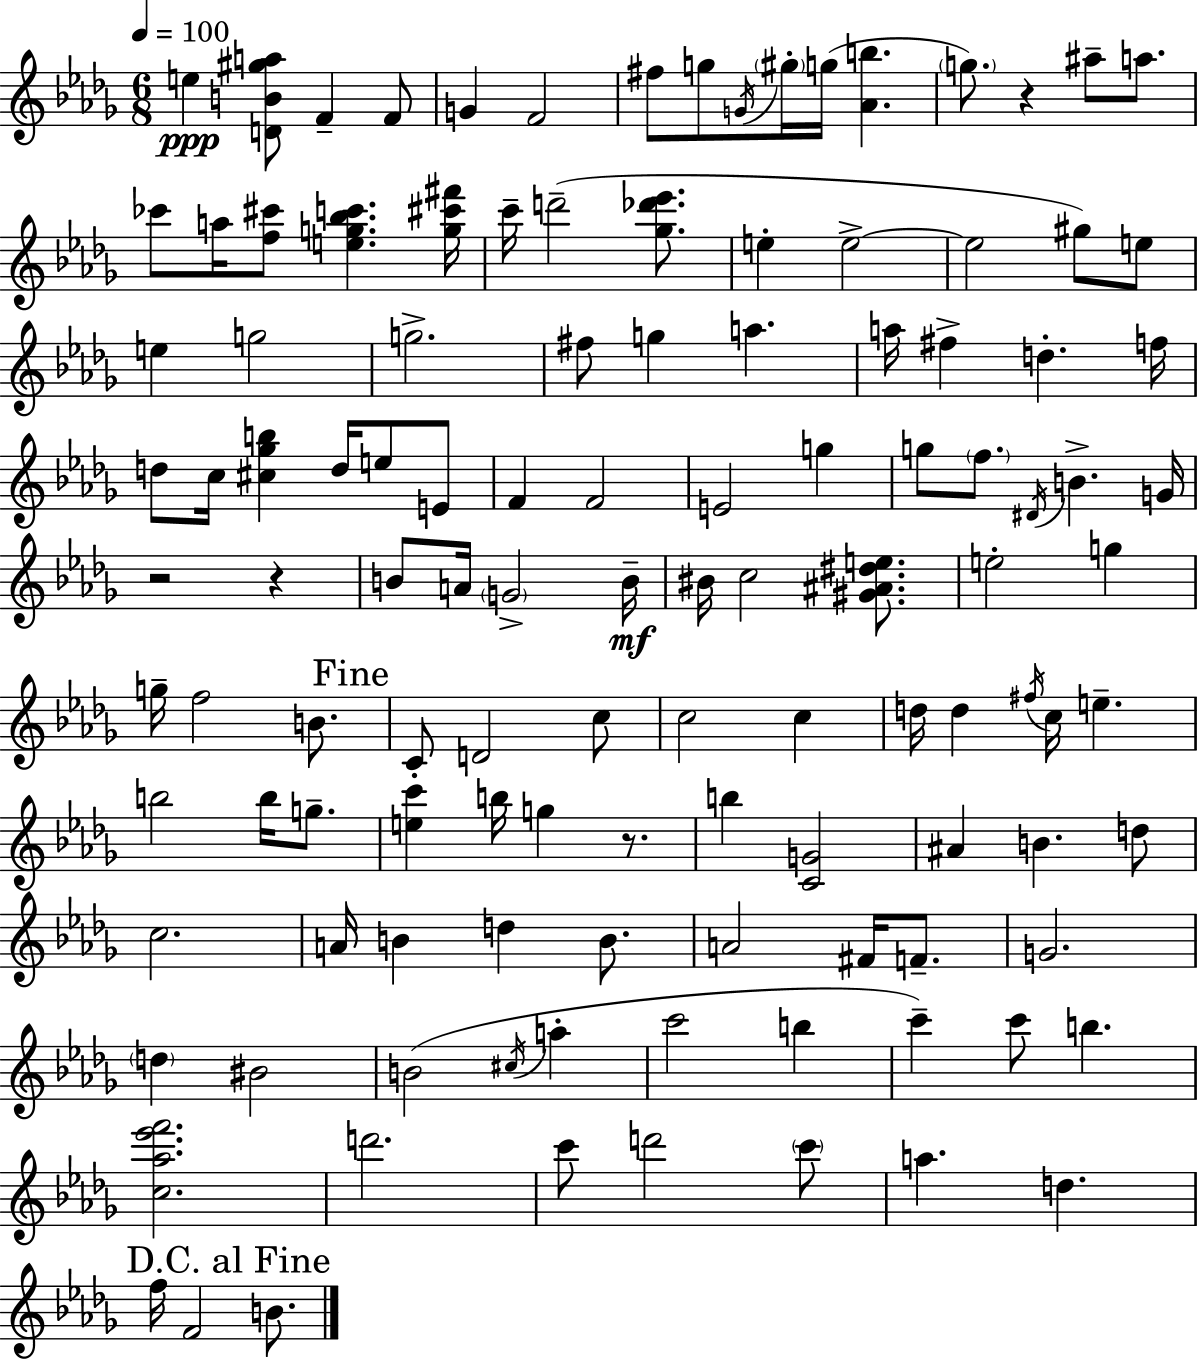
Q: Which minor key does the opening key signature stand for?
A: Bb minor